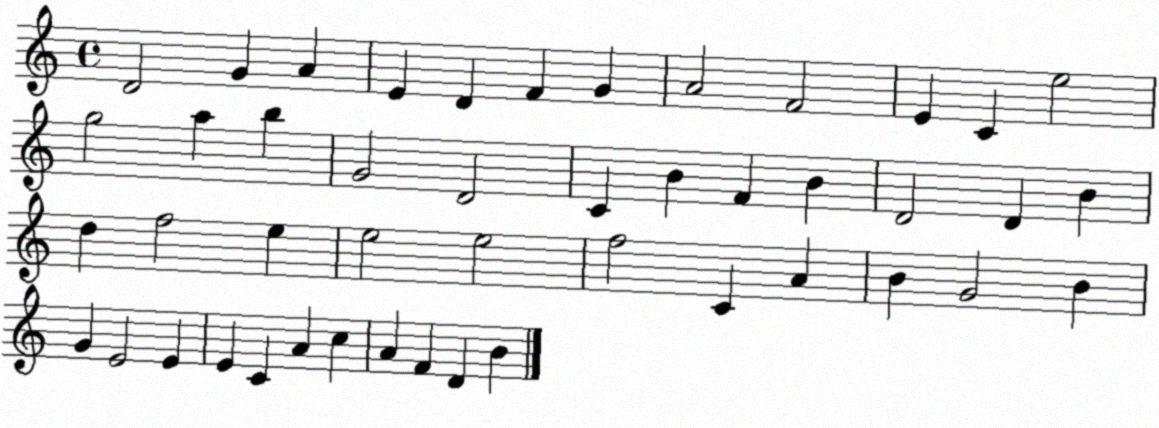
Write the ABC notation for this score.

X:1
T:
M:C
L:1/8
K:C
D4 G2 A2 | E2 D2 F2 G2 | A4 F4 | E2 C2 e4 |
g4 a2 b2 | G4 D4 | C2 B2 F2 B2 | D4 D2 B2 |
d2 f4 e2 | e4 e4 | f4 C2 A2 | B2 G4 B2 |
G2 E4 E2 | E2 C2 A2 c2 | A2 F2 D2 B2 |]